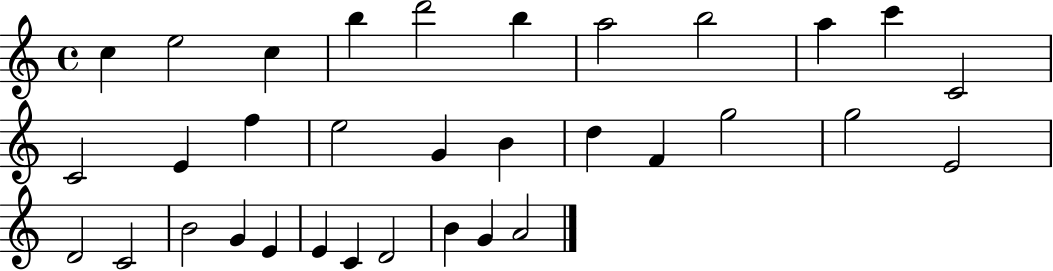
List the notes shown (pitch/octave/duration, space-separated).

C5/q E5/h C5/q B5/q D6/h B5/q A5/h B5/h A5/q C6/q C4/h C4/h E4/q F5/q E5/h G4/q B4/q D5/q F4/q G5/h G5/h E4/h D4/h C4/h B4/h G4/q E4/q E4/q C4/q D4/h B4/q G4/q A4/h